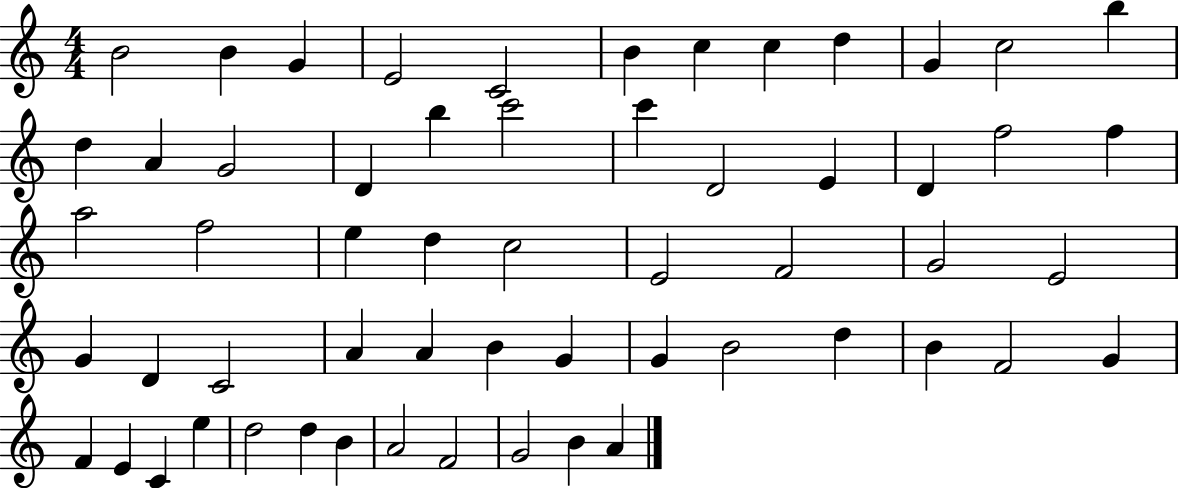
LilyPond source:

{
  \clef treble
  \numericTimeSignature
  \time 4/4
  \key c \major
  b'2 b'4 g'4 | e'2 c'2 | b'4 c''4 c''4 d''4 | g'4 c''2 b''4 | \break d''4 a'4 g'2 | d'4 b''4 c'''2 | c'''4 d'2 e'4 | d'4 f''2 f''4 | \break a''2 f''2 | e''4 d''4 c''2 | e'2 f'2 | g'2 e'2 | \break g'4 d'4 c'2 | a'4 a'4 b'4 g'4 | g'4 b'2 d''4 | b'4 f'2 g'4 | \break f'4 e'4 c'4 e''4 | d''2 d''4 b'4 | a'2 f'2 | g'2 b'4 a'4 | \break \bar "|."
}